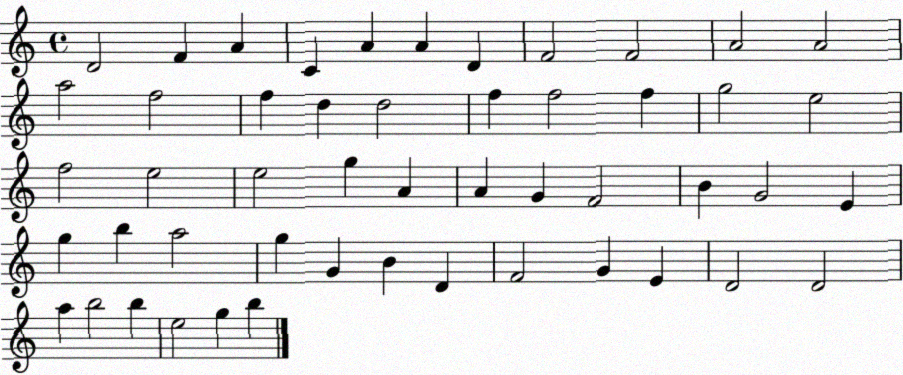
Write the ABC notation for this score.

X:1
T:
M:C
L:1/8
K:C
D4 F2 A2 | C2 A2 A2 D2 | F4 F4 | A4 A4 |
a4 f4 | f2 d2 d4 | f2 f4 f2 | g4 e4 |
f4 e4 | e4 g2 A2 | A2 G2 F4 | B2 G4 E2 |
g2 b2 a4 | g2 G2 B2 D2 | F4 G2 E2 | D4 D4 |
a2 b4 b2 | e4 g2 b2 |]